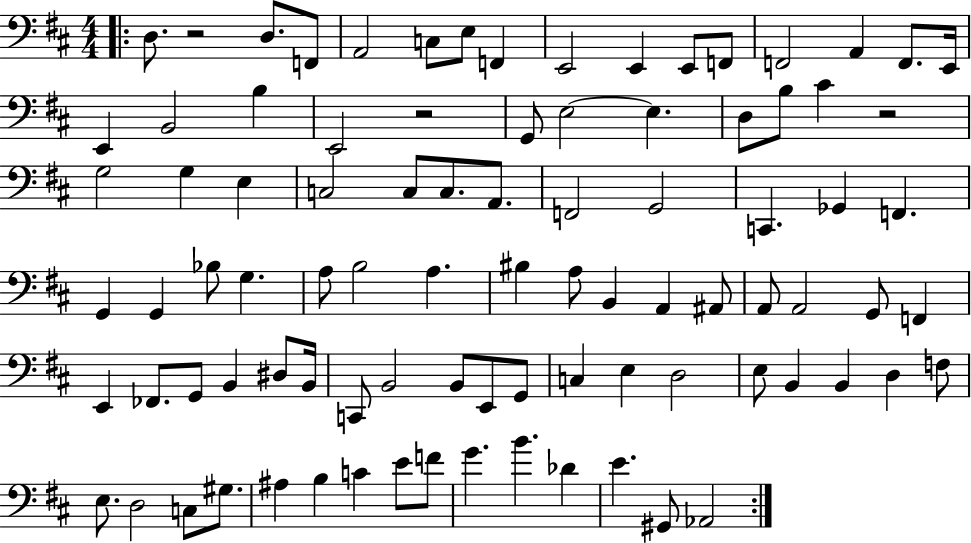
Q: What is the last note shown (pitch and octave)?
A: Ab2